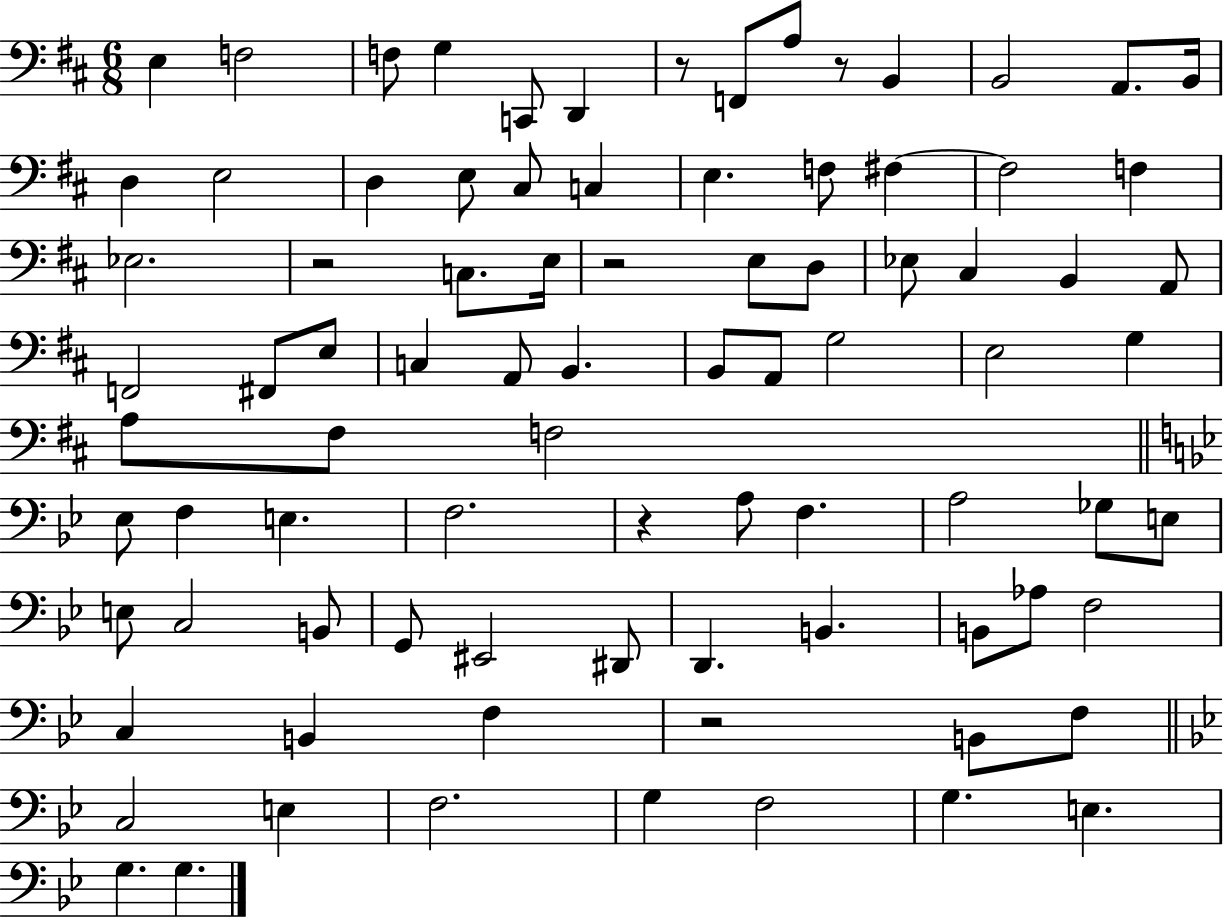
{
  \clef bass
  \numericTimeSignature
  \time 6/8
  \key d \major
  e4 f2 | f8 g4 c,8 d,4 | r8 f,8 a8 r8 b,4 | b,2 a,8. b,16 | \break d4 e2 | d4 e8 cis8 c4 | e4. f8 fis4~ | fis2 f4 | \break ees2. | r2 c8. e16 | r2 e8 d8 | ees8 cis4 b,4 a,8 | \break f,2 fis,8 e8 | c4 a,8 b,4. | b,8 a,8 g2 | e2 g4 | \break a8 fis8 f2 | \bar "||" \break \key bes \major ees8 f4 e4. | f2. | r4 a8 f4. | a2 ges8 e8 | \break e8 c2 b,8 | g,8 eis,2 dis,8 | d,4. b,4. | b,8 aes8 f2 | \break c4 b,4 f4 | r2 b,8 f8 | \bar "||" \break \key bes \major c2 e4 | f2. | g4 f2 | g4. e4. | \break g4. g4. | \bar "|."
}